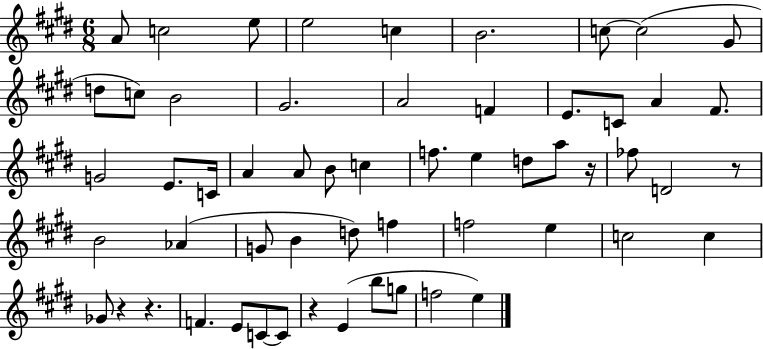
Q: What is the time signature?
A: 6/8